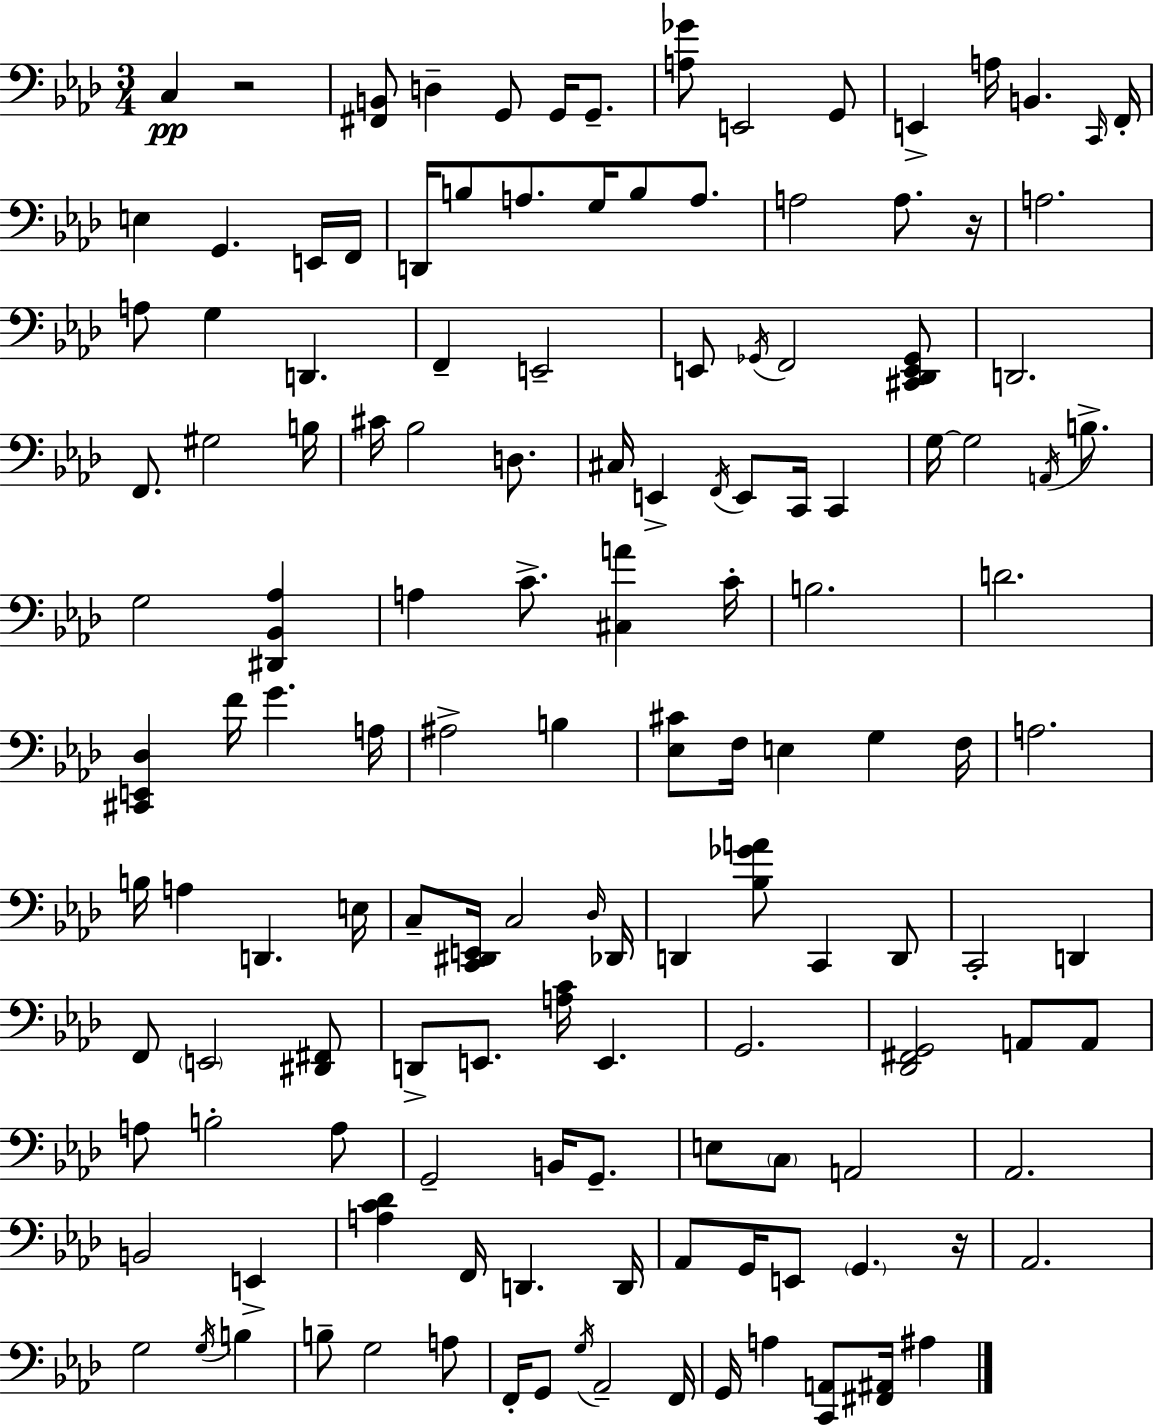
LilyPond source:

{
  \clef bass
  \numericTimeSignature
  \time 3/4
  \key aes \major
  c4\pp r2 | <fis, b,>8 d4-- g,8 g,16 g,8.-- | <a ges'>8 e,2 g,8 | e,4-> a16 b,4. \grace { c,16 } f,16-. | \break e4 g,4. e,16 f,16 | d,16 b8 a8. g16 b8 a8. | a2 a8. r16 | a2. | \break a8 g4 d,4. | f,4-- e,2-- | e,8 \acciaccatura { ges,16 } f,2 <cis, des, e, ges,>8 | d,2. | \break f,8. gis2 b16 | cis'16 bes2 d8. | cis16 e,4-> \acciaccatura { f,16 } e,8 c,16 c,4 | g16~ g2 \acciaccatura { a,16 } b8.-> | \break g2 <dis, bes, aes>4 | a4 c'8.-> <cis a'>4 c'16-. | b2. | d'2. | \break <cis, e, des>4 f'16 g'4. a16 | ais2-> b4 | <ees cis'>8 f16 e4 g4 f16 | a2. | \break b16 a4 d,4. e16 | c8-- <c, dis, e,>16 c2 \grace { des16 } des,16 | d,4 <bes ges' a'>8 c,4 d,8 | c,2-. d,4 | \break f,8 \parenthesize e,2 <dis, fis,>8 | d,8-> e,8. <a c'>16 e,4. | g,2. | <des, fis, g,>2 a,8 a,8 | \break a8 b2-. a8 | g,2-- b,16 g,8.-- | e8 \parenthesize c8 a,2 | aes,2. | \break b,2 e,4-> | <a c' des'>4 f,16 d,4. d,16 | aes,8 g,16 e,8 \parenthesize g,4. r16 | aes,2. | \break g2 \acciaccatura { g16 } b4 | b8-- g2 a8 | f,16-. g,8 \acciaccatura { g16 } aes,2-- f,16 | g,16 a4 <c, a,>8 <fis, ais,>16 ais4 | \break \bar "|."
}